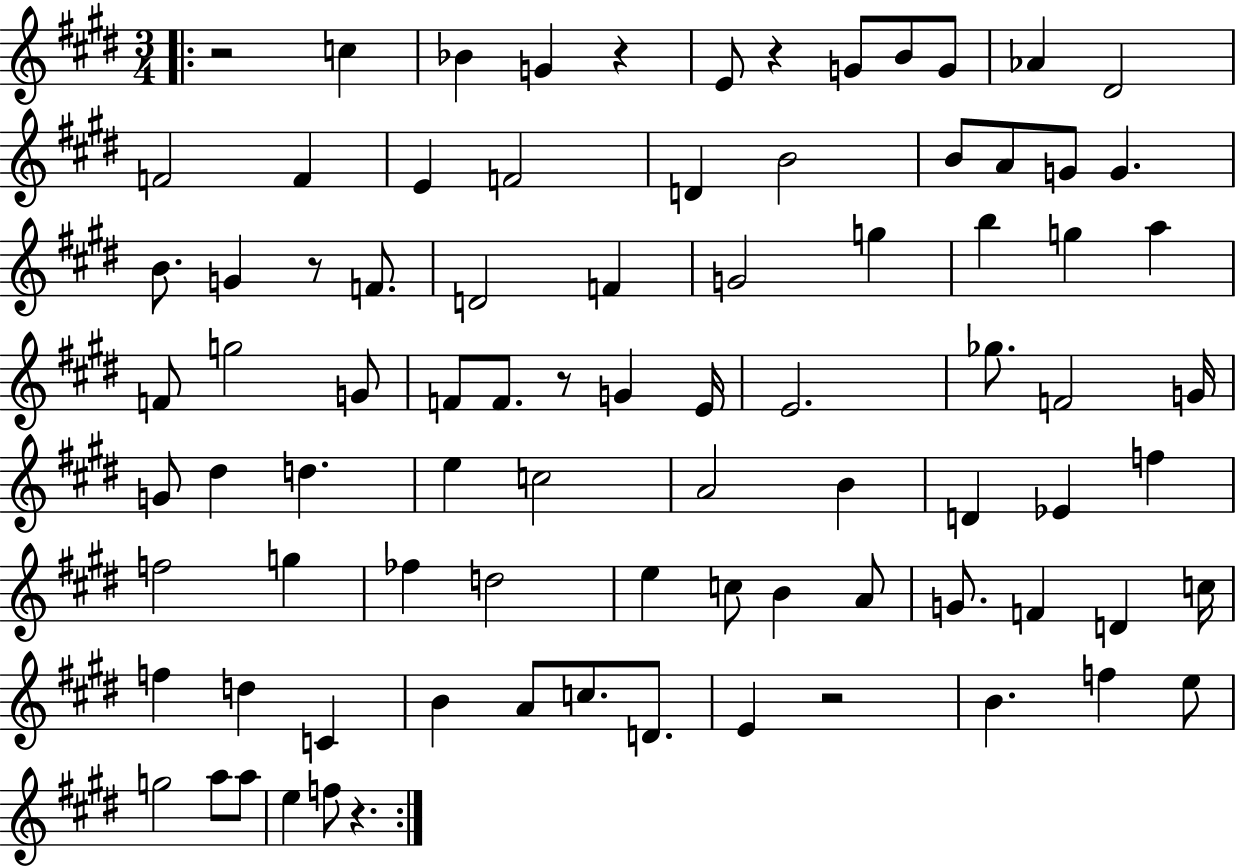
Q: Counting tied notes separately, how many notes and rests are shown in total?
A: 85